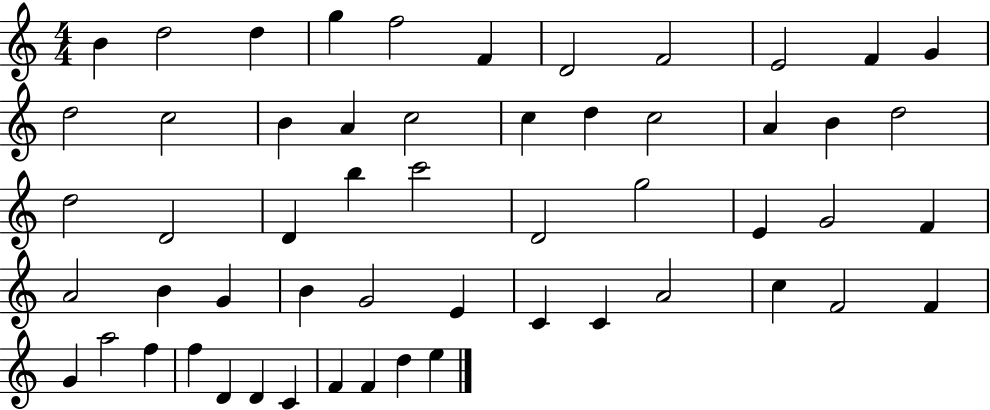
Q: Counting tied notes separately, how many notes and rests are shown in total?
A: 55